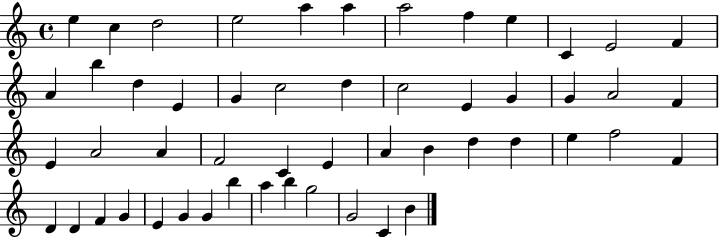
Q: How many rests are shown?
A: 0